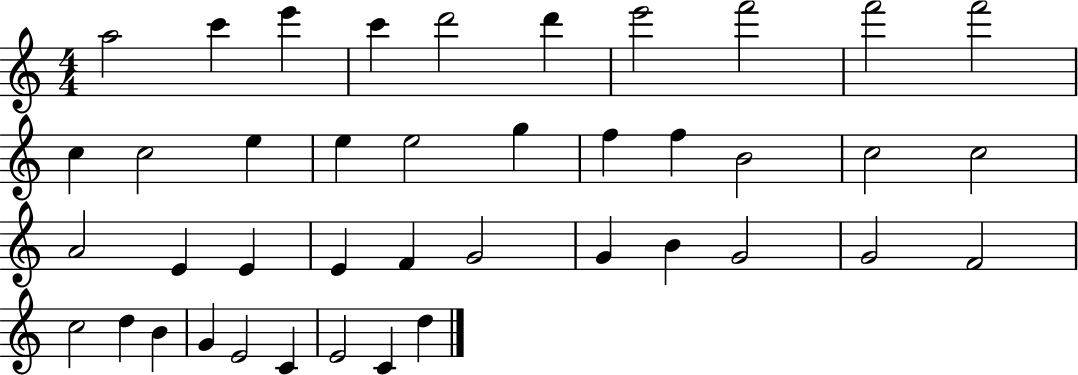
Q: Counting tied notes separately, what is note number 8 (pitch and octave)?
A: F6